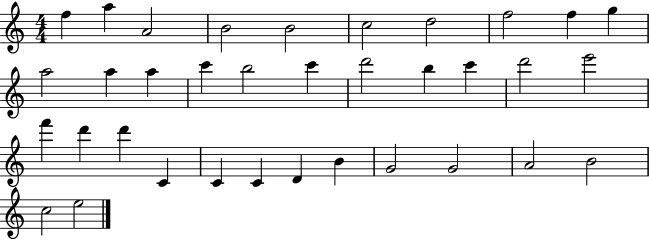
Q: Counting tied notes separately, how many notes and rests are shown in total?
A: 35